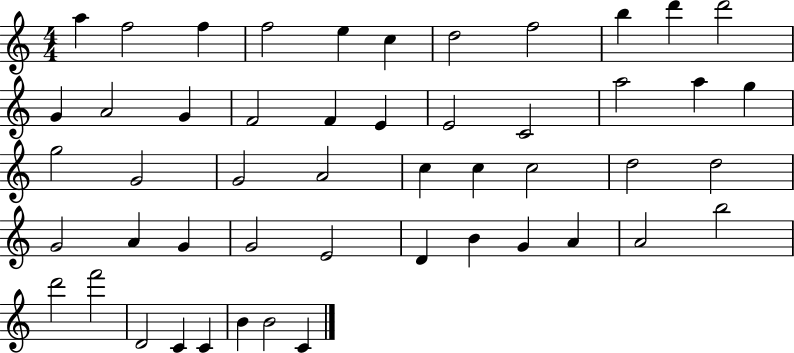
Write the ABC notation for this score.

X:1
T:
M:4/4
L:1/8
K:C
a2 f4 f2 | f4 e2 c2 | d4 f4 | b2 d'2 d'4 |
G2 A4 G2 | F4 F2 E2 | E4 C4 | a4 a2 g2 |
g4 G4 | G4 A4 | c2 c2 c4 | d4 d4 |
G4 A2 G2 | G4 E4 | D2 B2 G2 A2 | A4 b4 |
d'4 f'4 | D4 C2 C2 | B2 B4 C2 |]